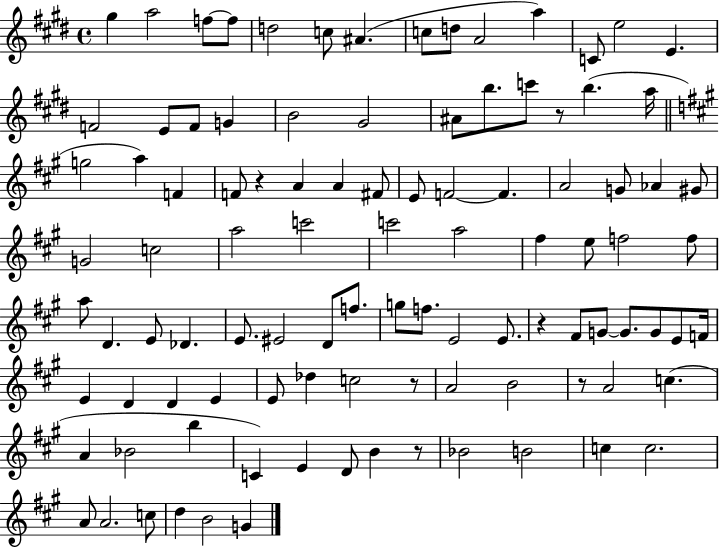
X:1
T:
M:C
L:1/8
K:E
g2 a4 =f- =f | =d4 =c (^A3 | =c =d A4 a2) | =C e4 E3 |
=F4 E =F =G2 | B4 G4 | ^A b3/2 =c' z (b3 =a/2 ||
K:A
=g4 a2) =F2 | =F z2 A2 A2 ^F | E =F4- =F3 | A4 =G _A2 ^G |
=G4 =c4 | a4 =c'4 | =c'4 a4 | f2 e =f4 =f |
a D3 E _D3 | E3/2 ^E4 D =f3/2 | =g =f3/2 E4 E3/2 | z2 F =G- =G3/2 =G E =F/2 |
E2 D2 D2 E2 | E _d2 =c4 z | A4 B4 | z A4 (=c3 |
A2 _B4 =b2 | =C2) E2 D B2 z | _B4 =B4 | =c2 =c6 |
A A6 =c | d2 B4 =G2 |]